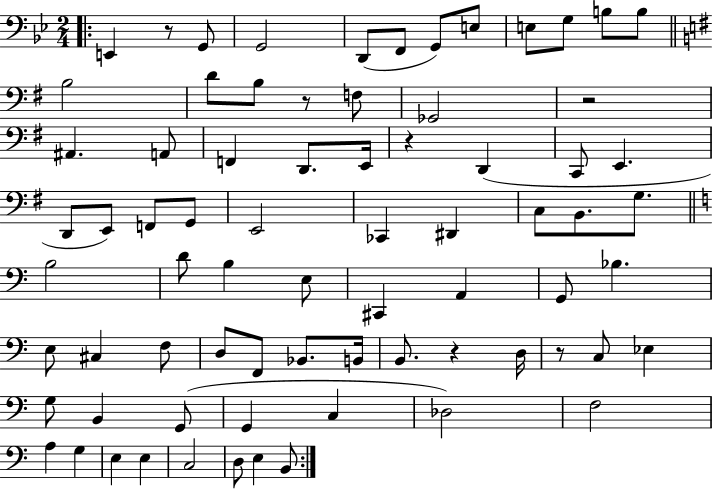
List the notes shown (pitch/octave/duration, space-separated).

E2/q R/e G2/e G2/h D2/e F2/e G2/e E3/e E3/e G3/e B3/e B3/e B3/h D4/e B3/e R/e F3/e Gb2/h R/h A#2/q. A2/e F2/q D2/e. E2/s R/q D2/q C2/e E2/q. D2/e E2/e F2/e G2/e E2/h Cb2/q D#2/q C3/e B2/e. G3/e. B3/h D4/e B3/q E3/e C#2/q A2/q G2/e Bb3/q. E3/e C#3/q F3/e D3/e F2/e Bb2/e. B2/s B2/e. R/q D3/s R/e C3/e Eb3/q G3/e B2/q G2/e G2/q C3/q Db3/h F3/h A3/q G3/q E3/q E3/q C3/h D3/e E3/q B2/e